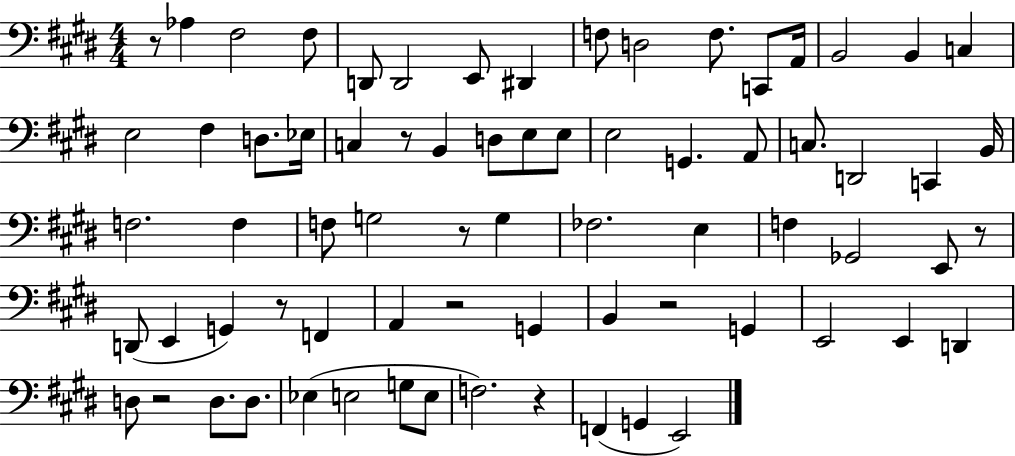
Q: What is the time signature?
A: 4/4